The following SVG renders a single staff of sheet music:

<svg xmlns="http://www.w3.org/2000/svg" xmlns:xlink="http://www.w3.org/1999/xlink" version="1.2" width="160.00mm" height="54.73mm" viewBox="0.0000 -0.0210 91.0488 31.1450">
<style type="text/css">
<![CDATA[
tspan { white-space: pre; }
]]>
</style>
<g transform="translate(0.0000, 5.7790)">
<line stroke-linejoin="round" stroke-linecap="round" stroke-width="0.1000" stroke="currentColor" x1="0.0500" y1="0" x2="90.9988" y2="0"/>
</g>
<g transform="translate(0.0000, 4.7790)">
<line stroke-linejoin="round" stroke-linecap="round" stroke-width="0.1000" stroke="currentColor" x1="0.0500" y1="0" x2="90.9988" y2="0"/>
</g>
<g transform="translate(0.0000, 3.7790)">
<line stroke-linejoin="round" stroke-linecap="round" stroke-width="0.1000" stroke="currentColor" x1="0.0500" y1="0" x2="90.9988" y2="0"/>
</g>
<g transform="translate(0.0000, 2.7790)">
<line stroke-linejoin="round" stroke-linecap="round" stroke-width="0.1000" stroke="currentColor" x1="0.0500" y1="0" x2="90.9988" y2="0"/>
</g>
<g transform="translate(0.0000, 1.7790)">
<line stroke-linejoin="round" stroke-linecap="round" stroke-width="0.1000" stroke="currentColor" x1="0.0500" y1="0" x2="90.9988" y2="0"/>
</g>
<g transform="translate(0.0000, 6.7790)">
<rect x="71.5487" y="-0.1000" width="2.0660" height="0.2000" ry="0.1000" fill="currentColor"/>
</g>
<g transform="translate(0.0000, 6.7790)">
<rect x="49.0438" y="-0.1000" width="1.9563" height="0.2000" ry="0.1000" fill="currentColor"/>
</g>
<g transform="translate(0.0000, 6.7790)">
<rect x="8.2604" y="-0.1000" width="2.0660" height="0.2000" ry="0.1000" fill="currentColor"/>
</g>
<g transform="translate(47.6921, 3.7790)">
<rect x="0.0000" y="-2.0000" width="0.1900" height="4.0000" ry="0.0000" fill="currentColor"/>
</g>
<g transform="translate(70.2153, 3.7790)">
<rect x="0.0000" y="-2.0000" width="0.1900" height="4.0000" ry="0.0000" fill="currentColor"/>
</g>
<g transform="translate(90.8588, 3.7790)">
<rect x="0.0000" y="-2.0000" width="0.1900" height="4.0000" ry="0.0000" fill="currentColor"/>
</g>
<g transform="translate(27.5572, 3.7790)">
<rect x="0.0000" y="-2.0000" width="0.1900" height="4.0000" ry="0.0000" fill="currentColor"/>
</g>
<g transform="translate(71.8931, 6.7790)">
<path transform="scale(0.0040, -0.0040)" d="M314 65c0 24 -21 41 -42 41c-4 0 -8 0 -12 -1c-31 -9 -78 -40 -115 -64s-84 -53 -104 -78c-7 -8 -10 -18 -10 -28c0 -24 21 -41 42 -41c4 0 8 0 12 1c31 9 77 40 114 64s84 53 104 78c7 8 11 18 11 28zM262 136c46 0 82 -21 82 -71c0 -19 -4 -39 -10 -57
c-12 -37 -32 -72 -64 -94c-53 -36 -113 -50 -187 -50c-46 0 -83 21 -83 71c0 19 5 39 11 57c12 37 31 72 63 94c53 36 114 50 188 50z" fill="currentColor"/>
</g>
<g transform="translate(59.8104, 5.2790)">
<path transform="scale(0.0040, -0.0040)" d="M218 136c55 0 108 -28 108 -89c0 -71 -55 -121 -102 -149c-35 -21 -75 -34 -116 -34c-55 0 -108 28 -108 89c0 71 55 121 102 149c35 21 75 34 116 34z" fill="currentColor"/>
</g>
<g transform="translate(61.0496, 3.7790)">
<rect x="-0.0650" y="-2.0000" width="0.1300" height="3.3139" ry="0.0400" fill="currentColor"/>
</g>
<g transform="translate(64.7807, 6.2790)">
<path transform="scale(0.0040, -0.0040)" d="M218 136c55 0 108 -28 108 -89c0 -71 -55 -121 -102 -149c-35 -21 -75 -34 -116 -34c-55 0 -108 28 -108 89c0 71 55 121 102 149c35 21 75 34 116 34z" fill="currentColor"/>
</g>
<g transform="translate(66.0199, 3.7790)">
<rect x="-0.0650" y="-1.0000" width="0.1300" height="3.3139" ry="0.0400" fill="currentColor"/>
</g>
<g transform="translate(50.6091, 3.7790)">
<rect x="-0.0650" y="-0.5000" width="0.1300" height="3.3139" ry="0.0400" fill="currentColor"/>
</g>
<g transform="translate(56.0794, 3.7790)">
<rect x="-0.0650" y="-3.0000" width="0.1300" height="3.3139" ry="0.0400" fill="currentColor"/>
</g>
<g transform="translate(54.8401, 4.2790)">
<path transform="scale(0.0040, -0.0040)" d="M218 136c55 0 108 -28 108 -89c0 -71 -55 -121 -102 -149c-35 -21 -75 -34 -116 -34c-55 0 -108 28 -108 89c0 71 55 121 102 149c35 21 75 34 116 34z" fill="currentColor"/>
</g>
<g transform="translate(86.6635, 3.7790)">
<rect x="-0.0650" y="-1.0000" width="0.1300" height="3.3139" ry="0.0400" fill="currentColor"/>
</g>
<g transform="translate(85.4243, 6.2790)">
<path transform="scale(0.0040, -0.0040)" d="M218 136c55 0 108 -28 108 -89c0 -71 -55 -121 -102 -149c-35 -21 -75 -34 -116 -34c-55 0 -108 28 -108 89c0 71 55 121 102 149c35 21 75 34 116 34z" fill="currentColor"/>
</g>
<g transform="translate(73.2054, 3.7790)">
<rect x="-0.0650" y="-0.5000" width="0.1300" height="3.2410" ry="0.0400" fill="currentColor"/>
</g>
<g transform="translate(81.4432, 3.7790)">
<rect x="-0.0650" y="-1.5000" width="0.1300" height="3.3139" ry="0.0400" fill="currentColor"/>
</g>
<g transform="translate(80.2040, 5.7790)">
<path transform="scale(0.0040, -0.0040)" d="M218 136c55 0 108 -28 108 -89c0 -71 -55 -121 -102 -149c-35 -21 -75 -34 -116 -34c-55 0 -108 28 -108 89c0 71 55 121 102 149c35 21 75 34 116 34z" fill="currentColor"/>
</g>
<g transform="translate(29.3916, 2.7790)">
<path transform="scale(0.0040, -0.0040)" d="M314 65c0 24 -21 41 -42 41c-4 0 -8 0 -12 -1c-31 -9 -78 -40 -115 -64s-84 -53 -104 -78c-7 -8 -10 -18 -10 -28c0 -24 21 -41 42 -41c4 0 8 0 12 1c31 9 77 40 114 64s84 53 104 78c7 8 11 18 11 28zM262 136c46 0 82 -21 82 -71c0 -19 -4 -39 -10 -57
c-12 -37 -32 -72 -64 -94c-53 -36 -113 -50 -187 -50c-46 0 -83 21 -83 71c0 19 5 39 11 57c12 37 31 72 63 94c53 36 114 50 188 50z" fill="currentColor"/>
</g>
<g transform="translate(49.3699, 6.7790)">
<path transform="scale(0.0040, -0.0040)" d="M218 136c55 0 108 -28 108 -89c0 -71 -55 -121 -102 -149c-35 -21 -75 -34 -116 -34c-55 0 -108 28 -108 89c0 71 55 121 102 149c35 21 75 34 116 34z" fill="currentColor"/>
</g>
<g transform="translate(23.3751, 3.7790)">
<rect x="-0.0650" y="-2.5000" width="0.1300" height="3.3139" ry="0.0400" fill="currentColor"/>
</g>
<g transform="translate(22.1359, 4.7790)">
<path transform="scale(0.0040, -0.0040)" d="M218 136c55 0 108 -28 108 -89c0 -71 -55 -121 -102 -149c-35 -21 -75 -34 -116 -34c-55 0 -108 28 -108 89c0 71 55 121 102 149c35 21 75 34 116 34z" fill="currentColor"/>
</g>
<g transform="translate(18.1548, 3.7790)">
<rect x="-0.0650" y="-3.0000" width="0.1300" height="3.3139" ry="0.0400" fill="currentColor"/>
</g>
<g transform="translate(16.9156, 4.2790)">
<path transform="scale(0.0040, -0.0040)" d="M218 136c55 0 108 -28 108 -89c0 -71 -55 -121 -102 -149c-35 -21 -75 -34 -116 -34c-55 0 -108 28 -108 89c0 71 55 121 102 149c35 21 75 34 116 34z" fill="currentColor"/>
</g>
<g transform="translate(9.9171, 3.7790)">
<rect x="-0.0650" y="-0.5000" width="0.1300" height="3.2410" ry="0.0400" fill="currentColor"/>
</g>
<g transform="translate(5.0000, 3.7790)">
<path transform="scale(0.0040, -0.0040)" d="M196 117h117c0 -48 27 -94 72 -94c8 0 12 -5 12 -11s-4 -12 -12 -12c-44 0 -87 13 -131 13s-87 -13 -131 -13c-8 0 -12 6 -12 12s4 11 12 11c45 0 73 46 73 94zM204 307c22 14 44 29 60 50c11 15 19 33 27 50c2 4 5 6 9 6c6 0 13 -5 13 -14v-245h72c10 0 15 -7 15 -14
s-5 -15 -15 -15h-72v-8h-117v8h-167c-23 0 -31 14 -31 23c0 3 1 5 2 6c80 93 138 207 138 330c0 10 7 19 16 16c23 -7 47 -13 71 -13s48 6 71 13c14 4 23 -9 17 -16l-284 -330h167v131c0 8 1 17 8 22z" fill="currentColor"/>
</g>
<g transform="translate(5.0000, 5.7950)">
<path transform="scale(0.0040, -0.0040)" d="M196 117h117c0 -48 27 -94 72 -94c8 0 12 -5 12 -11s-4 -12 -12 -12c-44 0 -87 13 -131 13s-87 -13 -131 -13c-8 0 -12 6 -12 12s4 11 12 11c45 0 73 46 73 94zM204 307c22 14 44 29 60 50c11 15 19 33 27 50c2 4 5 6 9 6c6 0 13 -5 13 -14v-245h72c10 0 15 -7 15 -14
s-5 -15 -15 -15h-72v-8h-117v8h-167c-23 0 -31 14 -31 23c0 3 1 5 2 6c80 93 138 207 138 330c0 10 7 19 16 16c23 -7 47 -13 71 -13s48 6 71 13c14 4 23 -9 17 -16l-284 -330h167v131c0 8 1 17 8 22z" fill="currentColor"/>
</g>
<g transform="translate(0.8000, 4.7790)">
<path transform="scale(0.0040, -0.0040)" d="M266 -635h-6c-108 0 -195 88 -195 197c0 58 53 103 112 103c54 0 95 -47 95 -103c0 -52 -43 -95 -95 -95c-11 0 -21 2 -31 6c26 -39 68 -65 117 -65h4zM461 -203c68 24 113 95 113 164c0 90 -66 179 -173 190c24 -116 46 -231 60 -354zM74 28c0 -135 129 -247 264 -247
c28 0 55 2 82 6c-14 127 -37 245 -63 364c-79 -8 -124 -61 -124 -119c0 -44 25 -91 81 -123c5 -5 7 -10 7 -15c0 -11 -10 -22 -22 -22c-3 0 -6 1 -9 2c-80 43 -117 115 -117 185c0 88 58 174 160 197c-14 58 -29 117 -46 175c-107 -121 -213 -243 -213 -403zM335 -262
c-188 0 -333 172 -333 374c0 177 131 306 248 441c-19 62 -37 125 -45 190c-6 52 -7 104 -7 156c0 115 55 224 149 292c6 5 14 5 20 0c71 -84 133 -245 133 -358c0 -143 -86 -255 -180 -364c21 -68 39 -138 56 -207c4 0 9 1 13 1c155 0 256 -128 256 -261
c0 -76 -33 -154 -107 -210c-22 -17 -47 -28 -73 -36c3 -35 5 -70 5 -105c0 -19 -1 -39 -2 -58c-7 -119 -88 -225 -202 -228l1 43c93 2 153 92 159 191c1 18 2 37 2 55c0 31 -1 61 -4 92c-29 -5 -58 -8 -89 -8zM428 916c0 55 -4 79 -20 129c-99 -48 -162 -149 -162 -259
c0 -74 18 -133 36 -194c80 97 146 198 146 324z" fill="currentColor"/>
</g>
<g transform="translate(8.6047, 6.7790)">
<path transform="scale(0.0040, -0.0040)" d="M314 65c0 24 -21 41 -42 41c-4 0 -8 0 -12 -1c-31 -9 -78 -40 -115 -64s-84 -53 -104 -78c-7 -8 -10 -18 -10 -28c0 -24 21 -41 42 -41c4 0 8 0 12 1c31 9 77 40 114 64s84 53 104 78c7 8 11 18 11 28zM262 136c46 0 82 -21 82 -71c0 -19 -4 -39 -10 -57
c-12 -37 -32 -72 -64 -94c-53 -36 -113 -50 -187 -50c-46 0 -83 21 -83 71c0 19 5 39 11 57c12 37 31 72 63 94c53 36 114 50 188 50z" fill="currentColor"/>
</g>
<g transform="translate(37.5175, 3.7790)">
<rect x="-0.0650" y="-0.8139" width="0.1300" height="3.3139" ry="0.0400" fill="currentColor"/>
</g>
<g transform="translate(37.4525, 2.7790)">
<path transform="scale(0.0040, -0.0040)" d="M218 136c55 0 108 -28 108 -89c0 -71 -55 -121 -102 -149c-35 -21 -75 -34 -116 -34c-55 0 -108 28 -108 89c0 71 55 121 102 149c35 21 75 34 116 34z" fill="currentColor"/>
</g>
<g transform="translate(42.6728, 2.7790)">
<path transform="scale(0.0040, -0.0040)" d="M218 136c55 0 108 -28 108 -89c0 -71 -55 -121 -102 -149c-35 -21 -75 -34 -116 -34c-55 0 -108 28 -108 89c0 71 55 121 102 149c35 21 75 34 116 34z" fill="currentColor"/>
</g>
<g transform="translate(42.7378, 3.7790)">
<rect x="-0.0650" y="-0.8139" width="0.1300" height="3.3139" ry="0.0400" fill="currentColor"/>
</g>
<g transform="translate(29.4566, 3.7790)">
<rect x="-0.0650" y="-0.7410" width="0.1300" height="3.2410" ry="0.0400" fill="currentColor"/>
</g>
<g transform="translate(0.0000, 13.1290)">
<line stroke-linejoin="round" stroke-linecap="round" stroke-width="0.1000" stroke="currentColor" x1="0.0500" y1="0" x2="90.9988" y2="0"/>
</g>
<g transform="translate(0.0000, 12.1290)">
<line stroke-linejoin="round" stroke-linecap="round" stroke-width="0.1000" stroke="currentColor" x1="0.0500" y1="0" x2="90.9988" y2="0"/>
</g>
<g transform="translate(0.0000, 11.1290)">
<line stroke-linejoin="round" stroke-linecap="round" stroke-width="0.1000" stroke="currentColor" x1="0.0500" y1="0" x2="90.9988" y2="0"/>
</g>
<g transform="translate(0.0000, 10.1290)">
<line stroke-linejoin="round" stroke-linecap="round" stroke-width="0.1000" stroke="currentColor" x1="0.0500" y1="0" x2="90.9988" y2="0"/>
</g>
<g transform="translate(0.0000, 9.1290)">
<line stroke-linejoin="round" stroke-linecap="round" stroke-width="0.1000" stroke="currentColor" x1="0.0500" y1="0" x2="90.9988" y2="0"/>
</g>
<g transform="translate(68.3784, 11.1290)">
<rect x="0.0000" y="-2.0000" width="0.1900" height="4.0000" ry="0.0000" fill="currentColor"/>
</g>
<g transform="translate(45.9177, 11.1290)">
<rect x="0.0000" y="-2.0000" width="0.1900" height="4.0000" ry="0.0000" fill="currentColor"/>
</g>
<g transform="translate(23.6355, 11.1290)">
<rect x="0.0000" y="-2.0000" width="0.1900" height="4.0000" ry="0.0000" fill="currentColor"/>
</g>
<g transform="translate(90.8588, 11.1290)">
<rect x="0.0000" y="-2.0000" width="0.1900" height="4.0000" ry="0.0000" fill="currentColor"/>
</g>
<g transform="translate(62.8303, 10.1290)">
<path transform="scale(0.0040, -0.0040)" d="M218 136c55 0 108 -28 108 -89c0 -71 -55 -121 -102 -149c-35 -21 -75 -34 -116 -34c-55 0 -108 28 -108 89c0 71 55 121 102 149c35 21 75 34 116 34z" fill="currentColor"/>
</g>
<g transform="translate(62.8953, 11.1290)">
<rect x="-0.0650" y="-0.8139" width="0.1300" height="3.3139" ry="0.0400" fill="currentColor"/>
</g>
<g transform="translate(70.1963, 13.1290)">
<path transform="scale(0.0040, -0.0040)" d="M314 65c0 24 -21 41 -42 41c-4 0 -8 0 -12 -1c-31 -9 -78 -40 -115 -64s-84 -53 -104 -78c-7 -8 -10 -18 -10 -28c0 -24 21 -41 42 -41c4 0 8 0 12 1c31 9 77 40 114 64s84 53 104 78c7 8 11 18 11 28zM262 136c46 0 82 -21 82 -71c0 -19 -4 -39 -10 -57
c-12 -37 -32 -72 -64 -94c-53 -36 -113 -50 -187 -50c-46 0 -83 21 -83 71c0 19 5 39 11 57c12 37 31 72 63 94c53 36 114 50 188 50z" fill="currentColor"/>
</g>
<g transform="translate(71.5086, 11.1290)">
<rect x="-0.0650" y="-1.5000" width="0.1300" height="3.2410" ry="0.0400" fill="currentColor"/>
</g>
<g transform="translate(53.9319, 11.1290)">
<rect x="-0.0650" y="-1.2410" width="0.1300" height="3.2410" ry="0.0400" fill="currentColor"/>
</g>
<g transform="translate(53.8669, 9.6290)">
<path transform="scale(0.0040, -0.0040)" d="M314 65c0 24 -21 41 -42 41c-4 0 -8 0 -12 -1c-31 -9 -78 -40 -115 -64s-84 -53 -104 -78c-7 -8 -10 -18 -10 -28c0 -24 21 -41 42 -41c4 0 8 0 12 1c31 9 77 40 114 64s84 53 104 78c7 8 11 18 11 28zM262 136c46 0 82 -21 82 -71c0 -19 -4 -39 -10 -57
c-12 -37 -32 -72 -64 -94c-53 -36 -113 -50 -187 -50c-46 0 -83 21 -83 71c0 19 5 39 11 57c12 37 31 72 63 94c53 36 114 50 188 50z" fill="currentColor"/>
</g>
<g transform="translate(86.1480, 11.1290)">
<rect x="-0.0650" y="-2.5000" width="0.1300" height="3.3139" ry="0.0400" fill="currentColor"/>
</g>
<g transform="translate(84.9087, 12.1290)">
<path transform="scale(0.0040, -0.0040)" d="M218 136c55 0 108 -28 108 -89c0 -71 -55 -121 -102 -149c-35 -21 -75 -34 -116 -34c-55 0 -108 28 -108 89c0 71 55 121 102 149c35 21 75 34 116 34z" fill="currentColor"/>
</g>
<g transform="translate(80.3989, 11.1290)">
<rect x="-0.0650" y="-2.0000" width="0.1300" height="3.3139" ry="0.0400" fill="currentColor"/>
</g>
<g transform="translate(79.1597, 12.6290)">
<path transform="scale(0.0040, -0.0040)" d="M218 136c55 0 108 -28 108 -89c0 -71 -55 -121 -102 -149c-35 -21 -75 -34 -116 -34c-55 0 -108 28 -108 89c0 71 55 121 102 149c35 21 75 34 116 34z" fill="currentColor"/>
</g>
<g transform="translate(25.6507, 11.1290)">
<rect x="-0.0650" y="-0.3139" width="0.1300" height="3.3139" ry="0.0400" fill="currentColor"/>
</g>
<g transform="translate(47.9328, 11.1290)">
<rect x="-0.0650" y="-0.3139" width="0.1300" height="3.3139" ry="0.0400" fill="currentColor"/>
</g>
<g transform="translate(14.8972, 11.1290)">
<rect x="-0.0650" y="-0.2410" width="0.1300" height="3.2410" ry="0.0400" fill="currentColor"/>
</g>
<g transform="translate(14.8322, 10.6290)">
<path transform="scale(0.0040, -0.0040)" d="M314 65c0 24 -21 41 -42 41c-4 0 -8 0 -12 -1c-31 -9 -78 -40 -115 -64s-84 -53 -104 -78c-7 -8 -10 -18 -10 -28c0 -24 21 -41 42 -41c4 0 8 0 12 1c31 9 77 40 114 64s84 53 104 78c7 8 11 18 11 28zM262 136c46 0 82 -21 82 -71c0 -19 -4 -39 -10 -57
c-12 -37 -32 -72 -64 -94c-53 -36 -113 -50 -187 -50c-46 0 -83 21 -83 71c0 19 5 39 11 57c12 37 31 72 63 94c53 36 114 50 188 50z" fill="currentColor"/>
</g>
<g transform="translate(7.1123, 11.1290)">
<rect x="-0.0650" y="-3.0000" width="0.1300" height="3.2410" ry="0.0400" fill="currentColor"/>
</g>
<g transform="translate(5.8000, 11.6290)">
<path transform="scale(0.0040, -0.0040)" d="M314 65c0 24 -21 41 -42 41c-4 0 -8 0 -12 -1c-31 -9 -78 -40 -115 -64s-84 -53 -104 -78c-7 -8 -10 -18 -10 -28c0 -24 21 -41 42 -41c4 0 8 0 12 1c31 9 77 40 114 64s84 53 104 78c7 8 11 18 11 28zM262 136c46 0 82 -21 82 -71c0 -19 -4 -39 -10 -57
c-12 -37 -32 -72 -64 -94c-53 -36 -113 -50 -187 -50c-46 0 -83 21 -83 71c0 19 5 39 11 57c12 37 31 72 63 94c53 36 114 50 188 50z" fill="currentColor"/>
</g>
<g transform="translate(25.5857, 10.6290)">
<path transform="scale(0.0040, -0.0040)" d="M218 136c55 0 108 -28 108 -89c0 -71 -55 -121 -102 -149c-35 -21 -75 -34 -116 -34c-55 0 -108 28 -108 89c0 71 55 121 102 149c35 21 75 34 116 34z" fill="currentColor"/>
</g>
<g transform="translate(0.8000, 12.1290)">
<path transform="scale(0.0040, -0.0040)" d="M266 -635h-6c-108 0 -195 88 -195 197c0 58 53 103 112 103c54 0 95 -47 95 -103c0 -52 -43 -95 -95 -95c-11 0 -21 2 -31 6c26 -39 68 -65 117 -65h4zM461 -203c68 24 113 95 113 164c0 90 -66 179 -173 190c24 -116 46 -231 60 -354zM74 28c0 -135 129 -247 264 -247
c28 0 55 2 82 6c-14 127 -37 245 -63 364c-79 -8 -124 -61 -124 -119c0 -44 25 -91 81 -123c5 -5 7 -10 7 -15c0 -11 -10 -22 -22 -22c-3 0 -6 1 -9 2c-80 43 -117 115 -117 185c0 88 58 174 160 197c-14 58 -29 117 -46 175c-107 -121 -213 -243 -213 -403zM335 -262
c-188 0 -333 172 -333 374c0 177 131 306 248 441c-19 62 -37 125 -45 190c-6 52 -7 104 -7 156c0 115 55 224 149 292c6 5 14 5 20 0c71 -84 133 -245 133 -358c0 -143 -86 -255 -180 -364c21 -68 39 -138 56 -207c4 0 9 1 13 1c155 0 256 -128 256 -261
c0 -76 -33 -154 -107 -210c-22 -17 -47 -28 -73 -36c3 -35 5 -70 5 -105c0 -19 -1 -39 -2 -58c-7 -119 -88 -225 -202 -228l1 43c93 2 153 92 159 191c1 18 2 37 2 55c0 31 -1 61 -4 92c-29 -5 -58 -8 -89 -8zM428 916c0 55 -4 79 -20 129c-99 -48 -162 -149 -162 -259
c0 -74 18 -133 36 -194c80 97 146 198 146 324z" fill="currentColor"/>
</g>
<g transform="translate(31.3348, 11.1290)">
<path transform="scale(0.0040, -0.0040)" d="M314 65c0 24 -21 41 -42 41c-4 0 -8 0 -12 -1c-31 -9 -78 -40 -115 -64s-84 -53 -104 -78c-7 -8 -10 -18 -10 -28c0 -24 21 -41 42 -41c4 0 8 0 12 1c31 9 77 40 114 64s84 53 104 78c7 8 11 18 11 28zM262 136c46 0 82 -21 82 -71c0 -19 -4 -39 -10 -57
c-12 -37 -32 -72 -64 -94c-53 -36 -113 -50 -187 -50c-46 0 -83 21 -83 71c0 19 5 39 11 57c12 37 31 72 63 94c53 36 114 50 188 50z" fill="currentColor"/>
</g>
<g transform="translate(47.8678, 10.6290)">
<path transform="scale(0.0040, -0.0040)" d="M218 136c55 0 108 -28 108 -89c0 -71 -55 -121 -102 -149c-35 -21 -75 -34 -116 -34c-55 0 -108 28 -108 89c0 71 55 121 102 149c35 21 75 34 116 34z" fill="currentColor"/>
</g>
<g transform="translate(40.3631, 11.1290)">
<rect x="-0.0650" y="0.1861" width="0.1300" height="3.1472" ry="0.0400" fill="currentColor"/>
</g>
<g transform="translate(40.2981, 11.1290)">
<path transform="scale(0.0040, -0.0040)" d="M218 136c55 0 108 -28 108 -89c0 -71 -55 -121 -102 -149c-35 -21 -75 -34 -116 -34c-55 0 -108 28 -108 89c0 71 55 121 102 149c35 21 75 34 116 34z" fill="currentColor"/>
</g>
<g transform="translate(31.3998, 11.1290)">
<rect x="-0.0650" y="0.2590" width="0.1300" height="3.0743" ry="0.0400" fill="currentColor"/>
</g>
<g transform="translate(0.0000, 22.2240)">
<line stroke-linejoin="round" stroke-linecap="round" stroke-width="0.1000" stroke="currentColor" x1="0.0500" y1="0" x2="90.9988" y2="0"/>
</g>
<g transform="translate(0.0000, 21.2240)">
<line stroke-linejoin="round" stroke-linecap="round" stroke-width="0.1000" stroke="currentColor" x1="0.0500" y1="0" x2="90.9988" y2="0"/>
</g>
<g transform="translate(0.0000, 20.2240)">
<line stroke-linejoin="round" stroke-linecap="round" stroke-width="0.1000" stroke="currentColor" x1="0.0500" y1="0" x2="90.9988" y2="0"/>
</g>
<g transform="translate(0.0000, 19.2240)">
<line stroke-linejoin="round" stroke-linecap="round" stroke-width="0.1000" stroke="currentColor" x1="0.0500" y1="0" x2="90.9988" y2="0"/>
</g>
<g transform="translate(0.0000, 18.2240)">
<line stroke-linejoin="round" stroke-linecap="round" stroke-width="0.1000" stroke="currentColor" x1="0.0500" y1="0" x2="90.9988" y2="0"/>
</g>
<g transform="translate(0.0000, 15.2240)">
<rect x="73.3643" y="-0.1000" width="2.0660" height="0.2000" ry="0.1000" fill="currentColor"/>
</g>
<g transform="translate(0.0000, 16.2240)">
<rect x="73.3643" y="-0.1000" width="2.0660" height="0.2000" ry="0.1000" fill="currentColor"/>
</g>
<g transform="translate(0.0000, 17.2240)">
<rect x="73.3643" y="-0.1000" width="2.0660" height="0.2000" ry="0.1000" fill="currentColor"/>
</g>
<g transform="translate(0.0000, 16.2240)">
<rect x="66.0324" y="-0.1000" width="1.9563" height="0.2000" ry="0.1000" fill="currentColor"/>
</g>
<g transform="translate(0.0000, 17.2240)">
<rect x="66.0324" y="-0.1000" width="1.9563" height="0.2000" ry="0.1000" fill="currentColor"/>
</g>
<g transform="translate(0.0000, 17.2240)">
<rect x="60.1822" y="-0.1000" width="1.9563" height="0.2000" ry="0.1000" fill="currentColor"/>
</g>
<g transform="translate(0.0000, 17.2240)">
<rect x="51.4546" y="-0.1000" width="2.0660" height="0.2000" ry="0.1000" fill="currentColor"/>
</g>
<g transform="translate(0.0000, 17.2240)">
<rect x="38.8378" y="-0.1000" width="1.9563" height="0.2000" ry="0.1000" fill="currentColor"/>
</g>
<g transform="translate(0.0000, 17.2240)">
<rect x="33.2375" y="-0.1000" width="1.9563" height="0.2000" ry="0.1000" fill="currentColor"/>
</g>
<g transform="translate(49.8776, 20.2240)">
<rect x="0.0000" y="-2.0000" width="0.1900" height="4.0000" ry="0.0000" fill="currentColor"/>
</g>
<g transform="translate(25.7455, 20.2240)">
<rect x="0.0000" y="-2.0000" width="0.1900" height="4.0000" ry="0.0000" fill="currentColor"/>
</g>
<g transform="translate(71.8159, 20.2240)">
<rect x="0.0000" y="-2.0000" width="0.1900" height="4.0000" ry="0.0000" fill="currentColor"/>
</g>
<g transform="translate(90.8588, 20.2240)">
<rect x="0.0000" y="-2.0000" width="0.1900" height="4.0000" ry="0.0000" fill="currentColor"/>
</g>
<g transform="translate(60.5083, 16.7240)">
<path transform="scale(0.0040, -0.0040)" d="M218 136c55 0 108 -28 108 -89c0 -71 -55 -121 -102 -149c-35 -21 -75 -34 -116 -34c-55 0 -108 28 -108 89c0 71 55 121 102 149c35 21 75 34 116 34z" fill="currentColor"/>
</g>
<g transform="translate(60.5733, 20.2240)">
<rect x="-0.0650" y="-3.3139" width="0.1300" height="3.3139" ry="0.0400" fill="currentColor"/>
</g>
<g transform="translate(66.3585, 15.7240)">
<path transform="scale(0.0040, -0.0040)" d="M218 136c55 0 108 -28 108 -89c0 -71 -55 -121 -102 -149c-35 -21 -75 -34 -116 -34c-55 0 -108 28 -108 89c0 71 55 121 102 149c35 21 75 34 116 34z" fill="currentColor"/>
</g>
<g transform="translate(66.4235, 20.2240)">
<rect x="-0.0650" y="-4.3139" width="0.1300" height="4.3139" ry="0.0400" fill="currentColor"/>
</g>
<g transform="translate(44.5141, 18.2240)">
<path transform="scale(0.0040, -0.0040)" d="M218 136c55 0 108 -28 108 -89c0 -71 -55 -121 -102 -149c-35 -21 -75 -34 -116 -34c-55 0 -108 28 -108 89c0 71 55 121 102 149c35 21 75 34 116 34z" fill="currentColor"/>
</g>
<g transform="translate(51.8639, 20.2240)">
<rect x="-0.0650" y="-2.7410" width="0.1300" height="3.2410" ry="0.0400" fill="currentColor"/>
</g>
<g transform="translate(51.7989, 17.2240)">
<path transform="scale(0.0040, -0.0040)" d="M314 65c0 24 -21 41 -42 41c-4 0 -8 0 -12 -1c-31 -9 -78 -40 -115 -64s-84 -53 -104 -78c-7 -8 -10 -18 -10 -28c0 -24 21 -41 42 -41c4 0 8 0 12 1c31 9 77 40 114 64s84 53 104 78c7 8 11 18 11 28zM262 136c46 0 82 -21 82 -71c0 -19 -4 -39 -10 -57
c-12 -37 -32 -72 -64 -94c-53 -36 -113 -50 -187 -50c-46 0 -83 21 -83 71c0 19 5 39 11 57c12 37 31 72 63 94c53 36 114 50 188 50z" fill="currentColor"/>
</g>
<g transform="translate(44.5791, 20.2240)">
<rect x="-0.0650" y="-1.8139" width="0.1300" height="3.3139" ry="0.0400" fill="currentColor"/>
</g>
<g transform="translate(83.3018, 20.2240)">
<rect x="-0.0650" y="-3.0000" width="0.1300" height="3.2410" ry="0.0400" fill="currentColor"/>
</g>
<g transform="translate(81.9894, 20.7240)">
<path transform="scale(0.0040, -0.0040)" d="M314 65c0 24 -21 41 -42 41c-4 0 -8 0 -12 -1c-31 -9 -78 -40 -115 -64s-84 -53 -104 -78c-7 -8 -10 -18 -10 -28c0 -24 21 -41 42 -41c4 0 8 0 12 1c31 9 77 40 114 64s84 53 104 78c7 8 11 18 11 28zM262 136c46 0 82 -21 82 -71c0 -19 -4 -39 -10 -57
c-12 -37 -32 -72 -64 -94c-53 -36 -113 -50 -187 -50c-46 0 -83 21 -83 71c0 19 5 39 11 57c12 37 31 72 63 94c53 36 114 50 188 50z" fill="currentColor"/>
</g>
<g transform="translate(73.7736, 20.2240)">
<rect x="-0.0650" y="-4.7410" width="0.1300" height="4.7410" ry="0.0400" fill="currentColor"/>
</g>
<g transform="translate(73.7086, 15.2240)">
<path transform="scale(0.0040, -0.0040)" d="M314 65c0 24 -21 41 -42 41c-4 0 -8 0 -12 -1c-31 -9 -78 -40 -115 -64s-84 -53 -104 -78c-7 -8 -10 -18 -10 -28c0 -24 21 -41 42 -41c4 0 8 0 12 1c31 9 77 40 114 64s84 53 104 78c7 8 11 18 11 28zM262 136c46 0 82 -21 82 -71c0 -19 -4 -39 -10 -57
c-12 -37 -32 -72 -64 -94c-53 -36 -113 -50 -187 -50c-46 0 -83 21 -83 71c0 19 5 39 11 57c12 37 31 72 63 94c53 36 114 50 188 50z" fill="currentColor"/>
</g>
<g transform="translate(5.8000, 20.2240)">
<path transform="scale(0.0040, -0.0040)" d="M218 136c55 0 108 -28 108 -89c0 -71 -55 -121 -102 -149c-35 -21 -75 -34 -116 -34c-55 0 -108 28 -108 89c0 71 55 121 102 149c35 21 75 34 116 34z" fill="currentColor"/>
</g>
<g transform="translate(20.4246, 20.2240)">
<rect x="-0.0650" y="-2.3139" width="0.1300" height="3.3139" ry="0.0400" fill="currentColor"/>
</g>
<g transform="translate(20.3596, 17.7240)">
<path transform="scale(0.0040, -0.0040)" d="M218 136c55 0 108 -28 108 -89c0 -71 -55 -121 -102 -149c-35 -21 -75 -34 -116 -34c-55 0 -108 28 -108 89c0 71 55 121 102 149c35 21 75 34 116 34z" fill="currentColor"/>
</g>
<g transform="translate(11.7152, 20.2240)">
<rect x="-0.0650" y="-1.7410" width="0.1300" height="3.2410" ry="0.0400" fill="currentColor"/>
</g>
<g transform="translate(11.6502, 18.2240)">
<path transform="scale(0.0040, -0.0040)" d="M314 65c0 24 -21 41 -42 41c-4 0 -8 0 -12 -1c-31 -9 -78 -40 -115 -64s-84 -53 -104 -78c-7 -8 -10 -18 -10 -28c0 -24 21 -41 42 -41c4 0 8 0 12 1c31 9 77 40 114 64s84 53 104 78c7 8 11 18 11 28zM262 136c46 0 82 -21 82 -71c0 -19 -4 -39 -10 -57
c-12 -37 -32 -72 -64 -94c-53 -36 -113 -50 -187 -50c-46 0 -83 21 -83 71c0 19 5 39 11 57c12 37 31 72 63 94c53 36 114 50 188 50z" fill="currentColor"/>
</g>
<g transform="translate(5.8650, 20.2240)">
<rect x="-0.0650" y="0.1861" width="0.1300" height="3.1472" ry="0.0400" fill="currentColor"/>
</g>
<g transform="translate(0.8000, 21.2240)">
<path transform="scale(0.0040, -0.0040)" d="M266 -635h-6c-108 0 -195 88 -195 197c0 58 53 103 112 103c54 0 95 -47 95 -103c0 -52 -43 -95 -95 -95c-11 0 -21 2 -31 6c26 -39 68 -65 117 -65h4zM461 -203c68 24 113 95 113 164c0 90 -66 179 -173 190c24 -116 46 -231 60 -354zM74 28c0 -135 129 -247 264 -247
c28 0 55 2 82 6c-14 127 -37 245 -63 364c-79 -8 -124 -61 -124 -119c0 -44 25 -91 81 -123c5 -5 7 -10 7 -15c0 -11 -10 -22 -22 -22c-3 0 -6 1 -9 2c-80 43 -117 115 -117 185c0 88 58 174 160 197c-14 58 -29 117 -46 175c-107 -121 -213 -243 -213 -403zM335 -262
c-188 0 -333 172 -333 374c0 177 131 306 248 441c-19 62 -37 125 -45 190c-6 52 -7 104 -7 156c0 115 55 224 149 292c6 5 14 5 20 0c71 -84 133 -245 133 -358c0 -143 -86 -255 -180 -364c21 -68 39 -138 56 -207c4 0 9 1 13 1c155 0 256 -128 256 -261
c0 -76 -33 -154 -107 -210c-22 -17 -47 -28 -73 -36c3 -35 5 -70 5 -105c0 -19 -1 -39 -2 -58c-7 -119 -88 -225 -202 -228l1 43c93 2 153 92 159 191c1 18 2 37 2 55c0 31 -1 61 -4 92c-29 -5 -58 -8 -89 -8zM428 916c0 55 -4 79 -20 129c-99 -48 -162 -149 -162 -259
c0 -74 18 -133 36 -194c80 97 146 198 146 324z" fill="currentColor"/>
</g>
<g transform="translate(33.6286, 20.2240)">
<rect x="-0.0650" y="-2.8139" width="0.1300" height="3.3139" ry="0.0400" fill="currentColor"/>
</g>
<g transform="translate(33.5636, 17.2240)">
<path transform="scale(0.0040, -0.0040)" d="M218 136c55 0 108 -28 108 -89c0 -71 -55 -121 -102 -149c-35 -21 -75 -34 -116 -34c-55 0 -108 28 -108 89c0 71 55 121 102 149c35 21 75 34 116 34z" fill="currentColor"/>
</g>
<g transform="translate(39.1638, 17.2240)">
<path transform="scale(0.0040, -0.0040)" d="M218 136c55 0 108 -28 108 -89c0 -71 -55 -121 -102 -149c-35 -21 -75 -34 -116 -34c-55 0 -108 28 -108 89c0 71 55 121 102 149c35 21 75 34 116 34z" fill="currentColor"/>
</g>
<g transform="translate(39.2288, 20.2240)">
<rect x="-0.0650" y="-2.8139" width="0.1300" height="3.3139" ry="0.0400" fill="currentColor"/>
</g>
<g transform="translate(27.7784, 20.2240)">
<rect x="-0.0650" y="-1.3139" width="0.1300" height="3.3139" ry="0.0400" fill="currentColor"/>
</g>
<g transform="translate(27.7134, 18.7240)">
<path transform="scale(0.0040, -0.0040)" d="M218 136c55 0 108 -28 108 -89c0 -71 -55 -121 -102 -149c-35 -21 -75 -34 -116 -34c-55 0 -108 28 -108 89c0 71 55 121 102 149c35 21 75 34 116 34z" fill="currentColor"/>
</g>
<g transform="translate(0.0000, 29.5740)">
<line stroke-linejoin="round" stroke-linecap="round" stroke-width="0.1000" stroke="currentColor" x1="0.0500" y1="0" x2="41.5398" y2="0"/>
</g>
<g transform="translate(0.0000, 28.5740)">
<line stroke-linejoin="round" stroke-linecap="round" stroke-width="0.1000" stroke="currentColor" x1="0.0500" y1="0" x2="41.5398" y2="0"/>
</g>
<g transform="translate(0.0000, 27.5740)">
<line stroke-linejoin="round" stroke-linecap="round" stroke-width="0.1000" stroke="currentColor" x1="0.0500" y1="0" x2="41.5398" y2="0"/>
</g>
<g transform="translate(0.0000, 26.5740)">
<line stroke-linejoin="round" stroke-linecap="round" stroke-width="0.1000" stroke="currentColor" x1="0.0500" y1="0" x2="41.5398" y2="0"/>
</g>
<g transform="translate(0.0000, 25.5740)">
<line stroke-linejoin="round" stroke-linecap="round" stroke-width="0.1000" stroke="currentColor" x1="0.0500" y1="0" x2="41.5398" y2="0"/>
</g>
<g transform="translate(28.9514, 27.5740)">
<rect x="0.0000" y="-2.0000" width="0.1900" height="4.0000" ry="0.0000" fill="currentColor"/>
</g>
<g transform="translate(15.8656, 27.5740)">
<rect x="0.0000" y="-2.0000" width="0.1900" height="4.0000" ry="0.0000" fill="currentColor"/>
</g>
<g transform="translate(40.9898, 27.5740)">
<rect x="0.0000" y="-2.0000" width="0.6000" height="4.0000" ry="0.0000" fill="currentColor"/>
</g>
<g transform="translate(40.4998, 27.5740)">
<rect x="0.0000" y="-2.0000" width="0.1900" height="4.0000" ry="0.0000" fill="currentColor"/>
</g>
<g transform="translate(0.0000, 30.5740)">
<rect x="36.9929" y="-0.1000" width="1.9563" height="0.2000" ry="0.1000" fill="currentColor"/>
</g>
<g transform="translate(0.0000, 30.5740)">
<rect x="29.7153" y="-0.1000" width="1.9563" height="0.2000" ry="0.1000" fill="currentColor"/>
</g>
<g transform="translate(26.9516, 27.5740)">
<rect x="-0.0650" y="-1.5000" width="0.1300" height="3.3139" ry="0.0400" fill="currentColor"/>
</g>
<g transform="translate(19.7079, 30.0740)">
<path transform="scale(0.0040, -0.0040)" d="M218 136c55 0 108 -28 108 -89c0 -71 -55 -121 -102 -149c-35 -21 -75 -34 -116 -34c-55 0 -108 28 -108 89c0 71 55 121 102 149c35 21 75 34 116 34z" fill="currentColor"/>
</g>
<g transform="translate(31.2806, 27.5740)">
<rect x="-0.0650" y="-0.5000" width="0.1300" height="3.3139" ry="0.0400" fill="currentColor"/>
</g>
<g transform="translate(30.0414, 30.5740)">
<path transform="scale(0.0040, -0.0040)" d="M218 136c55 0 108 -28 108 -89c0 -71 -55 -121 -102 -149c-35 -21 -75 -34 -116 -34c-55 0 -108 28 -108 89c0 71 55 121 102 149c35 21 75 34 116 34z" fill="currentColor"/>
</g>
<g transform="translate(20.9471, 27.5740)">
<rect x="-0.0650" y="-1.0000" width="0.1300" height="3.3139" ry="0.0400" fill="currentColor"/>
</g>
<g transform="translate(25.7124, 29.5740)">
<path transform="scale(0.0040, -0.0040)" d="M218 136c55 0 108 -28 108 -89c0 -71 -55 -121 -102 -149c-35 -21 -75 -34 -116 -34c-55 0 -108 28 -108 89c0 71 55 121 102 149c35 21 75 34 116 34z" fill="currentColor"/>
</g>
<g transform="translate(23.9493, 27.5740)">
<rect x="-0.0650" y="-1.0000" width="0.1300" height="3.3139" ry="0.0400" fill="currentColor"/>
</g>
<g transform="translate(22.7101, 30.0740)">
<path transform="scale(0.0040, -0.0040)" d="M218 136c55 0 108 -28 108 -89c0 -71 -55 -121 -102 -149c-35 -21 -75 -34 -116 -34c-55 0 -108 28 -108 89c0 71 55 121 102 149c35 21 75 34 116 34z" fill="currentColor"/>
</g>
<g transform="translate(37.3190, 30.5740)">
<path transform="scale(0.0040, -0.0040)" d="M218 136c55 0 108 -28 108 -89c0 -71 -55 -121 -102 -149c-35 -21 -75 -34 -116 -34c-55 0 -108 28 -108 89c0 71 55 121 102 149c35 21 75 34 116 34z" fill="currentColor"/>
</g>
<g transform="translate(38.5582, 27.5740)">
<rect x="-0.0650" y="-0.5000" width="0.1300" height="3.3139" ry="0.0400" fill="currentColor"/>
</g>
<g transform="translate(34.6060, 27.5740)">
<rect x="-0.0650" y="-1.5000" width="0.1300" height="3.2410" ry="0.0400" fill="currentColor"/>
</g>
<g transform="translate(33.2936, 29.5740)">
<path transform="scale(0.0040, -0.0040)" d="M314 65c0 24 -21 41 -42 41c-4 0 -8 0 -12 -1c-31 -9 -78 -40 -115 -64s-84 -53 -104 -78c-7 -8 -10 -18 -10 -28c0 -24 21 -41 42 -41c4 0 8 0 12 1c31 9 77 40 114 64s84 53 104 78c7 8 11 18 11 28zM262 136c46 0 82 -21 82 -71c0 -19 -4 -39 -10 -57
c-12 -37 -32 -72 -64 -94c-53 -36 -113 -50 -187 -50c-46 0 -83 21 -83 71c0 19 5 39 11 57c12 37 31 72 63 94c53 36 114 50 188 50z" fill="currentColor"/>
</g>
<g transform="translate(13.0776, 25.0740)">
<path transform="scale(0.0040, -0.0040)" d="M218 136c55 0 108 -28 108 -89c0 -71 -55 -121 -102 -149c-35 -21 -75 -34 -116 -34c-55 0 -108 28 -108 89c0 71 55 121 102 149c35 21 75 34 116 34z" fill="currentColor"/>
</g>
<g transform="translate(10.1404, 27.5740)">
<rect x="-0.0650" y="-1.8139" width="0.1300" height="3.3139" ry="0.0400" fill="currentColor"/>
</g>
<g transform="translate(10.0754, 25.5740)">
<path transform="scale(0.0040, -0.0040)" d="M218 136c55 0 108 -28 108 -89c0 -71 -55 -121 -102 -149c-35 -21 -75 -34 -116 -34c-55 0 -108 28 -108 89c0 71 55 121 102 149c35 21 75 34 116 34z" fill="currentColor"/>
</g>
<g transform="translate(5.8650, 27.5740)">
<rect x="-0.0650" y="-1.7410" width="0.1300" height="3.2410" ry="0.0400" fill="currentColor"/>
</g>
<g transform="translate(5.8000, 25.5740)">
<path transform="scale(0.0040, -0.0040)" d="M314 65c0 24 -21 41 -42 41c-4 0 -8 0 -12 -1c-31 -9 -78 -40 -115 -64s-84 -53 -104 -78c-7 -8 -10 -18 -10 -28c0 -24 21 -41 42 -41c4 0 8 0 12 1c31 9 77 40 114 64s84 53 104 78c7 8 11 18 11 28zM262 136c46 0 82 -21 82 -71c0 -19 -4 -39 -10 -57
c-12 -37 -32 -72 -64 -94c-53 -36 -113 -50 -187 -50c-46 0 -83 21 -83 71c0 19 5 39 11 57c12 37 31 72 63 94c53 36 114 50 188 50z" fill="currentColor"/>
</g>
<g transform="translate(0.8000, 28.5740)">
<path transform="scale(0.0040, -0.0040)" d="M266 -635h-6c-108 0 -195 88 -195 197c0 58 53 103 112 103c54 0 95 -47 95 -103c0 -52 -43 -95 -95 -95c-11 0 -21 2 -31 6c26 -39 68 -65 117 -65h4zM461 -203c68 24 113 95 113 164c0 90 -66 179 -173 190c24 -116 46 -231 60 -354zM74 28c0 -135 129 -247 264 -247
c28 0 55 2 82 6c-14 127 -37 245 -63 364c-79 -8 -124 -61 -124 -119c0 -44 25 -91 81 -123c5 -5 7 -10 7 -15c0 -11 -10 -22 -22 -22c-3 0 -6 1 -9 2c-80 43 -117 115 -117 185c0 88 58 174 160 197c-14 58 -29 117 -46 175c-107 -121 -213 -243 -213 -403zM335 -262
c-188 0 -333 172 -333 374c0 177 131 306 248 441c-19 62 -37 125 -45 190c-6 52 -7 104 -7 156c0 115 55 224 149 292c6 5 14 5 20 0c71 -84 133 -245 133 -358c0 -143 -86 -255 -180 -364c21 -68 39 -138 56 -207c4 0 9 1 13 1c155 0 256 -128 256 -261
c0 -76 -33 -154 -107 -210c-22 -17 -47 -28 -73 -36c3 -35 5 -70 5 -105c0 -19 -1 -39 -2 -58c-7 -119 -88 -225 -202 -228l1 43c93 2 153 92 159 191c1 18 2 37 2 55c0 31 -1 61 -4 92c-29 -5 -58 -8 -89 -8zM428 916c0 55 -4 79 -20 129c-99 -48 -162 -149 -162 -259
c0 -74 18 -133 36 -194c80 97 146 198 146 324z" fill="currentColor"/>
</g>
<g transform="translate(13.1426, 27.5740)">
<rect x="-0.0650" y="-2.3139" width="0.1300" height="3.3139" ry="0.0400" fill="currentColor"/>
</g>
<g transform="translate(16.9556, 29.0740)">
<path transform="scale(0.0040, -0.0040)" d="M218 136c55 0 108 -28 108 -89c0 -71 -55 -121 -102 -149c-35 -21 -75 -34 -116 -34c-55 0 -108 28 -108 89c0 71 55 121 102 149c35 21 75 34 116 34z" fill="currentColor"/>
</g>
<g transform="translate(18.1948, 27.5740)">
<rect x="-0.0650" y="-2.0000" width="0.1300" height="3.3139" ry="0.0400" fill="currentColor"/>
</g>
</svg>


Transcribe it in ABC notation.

X:1
T:
M:4/4
L:1/8
K:C
C4 A2 G2 | d4 d2 d2 | C2 A2 F2 D2 | C4 E2 D2 |
A4 c4 | c2 B4 B2 | c2 e4 d2 | E4 F2 G2 |
B2 f4 g2 | e2 a2 a2 f2 | a4 b2 d'2 | e'4 A4 |
f4 f2 g2 | F2 D2 D2 E2 | C2 E4 C2 |]